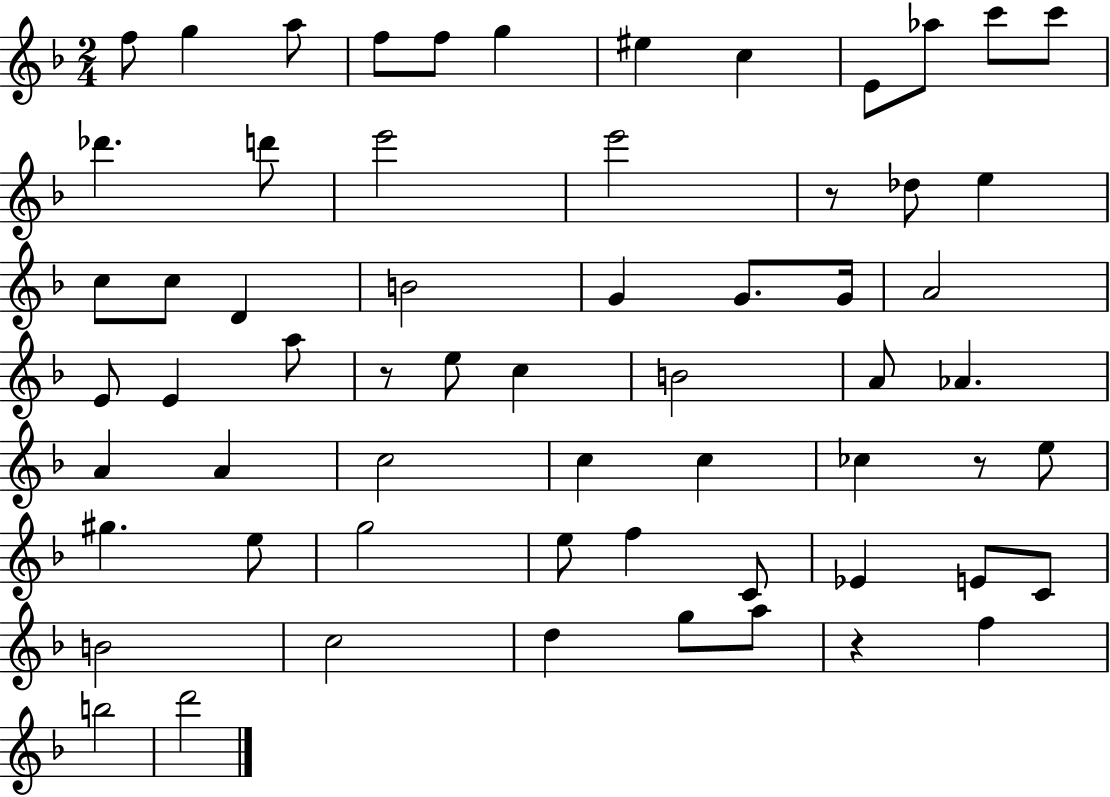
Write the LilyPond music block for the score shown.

{
  \clef treble
  \numericTimeSignature
  \time 2/4
  \key f \major
  f''8 g''4 a''8 | f''8 f''8 g''4 | eis''4 c''4 | e'8 aes''8 c'''8 c'''8 | \break des'''4. d'''8 | e'''2 | e'''2 | r8 des''8 e''4 | \break c''8 c''8 d'4 | b'2 | g'4 g'8. g'16 | a'2 | \break e'8 e'4 a''8 | r8 e''8 c''4 | b'2 | a'8 aes'4. | \break a'4 a'4 | c''2 | c''4 c''4 | ces''4 r8 e''8 | \break gis''4. e''8 | g''2 | e''8 f''4 c'8 | ees'4 e'8 c'8 | \break b'2 | c''2 | d''4 g''8 a''8 | r4 f''4 | \break b''2 | d'''2 | \bar "|."
}